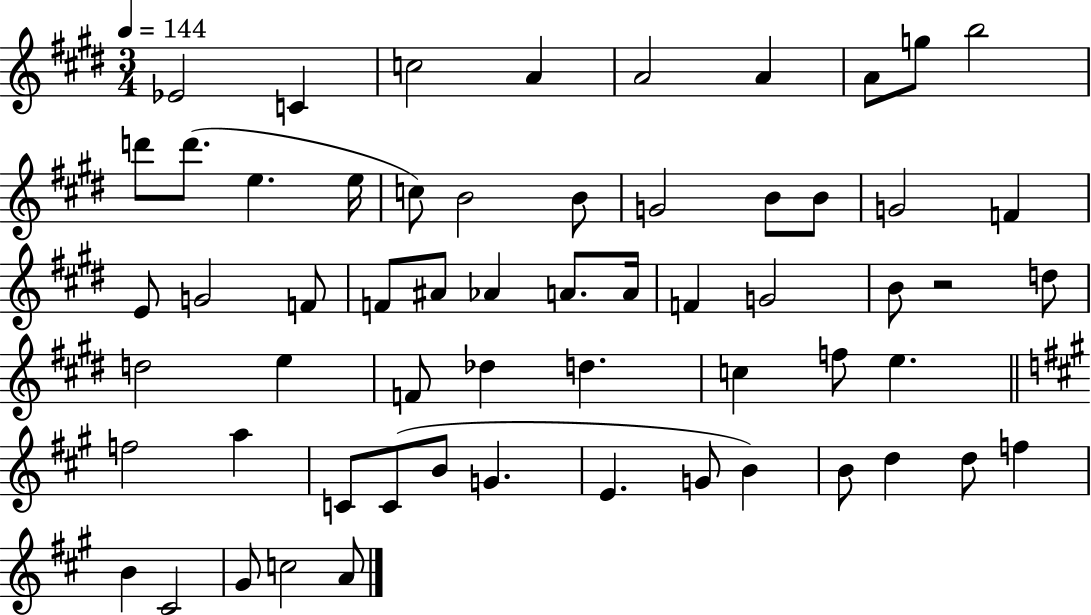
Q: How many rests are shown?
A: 1